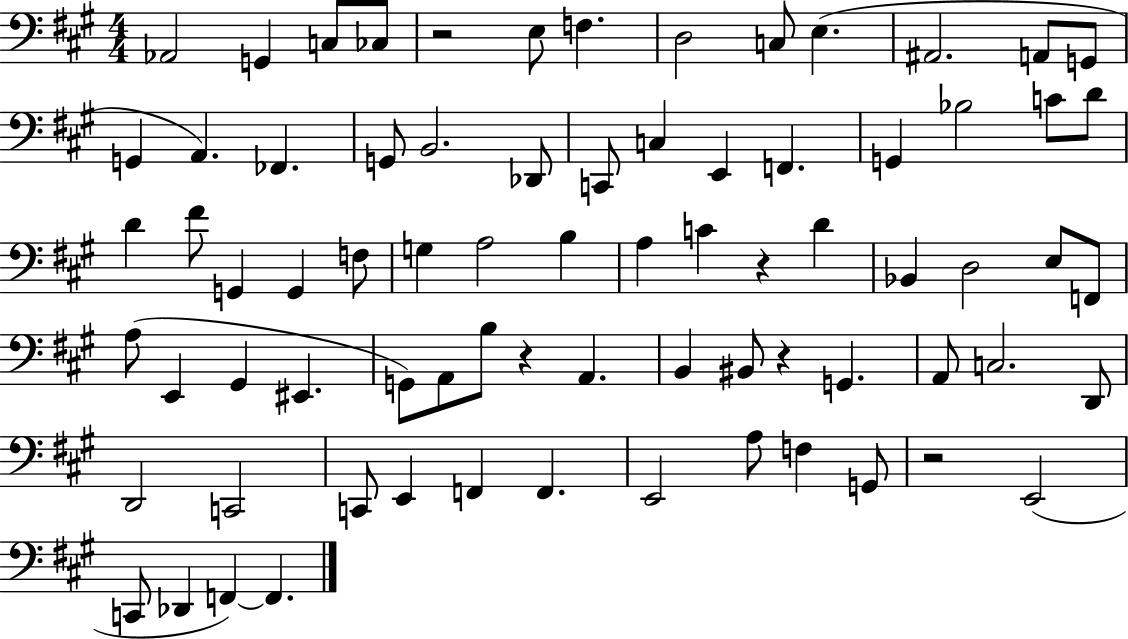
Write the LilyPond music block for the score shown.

{
  \clef bass
  \numericTimeSignature
  \time 4/4
  \key a \major
  aes,2 g,4 c8 ces8 | r2 e8 f4. | d2 c8 e4.( | ais,2. a,8 g,8 | \break g,4 a,4.) fes,4. | g,8 b,2. des,8 | c,8 c4 e,4 f,4. | g,4 bes2 c'8 d'8 | \break d'4 fis'8 g,4 g,4 f8 | g4 a2 b4 | a4 c'4 r4 d'4 | bes,4 d2 e8 f,8 | \break a8( e,4 gis,4 eis,4. | g,8) a,8 b8 r4 a,4. | b,4 bis,8 r4 g,4. | a,8 c2. d,8 | \break d,2 c,2 | c,8 e,4 f,4 f,4. | e,2 a8 f4 g,8 | r2 e,2( | \break c,8 des,4 f,4~) f,4. | \bar "|."
}